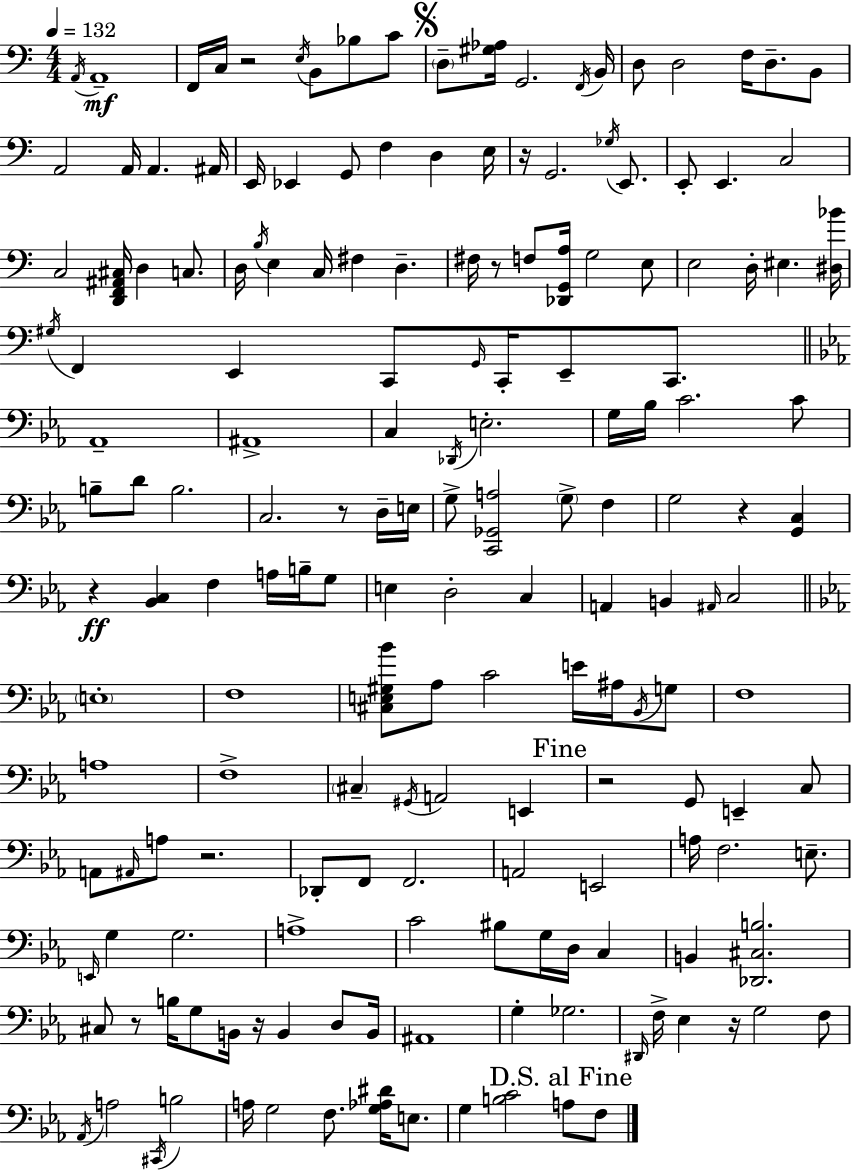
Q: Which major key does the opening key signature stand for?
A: C major